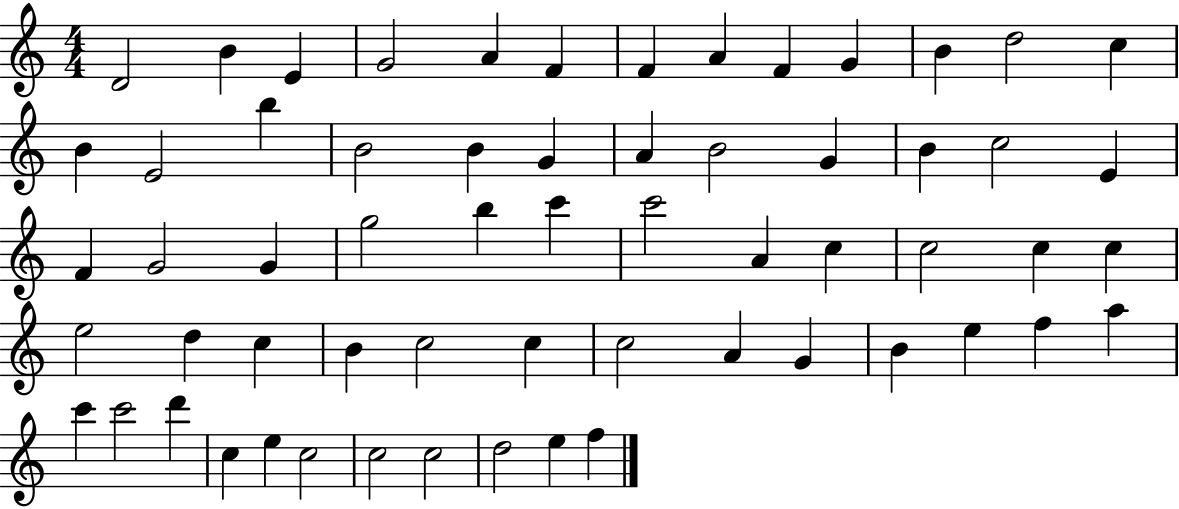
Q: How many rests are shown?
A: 0